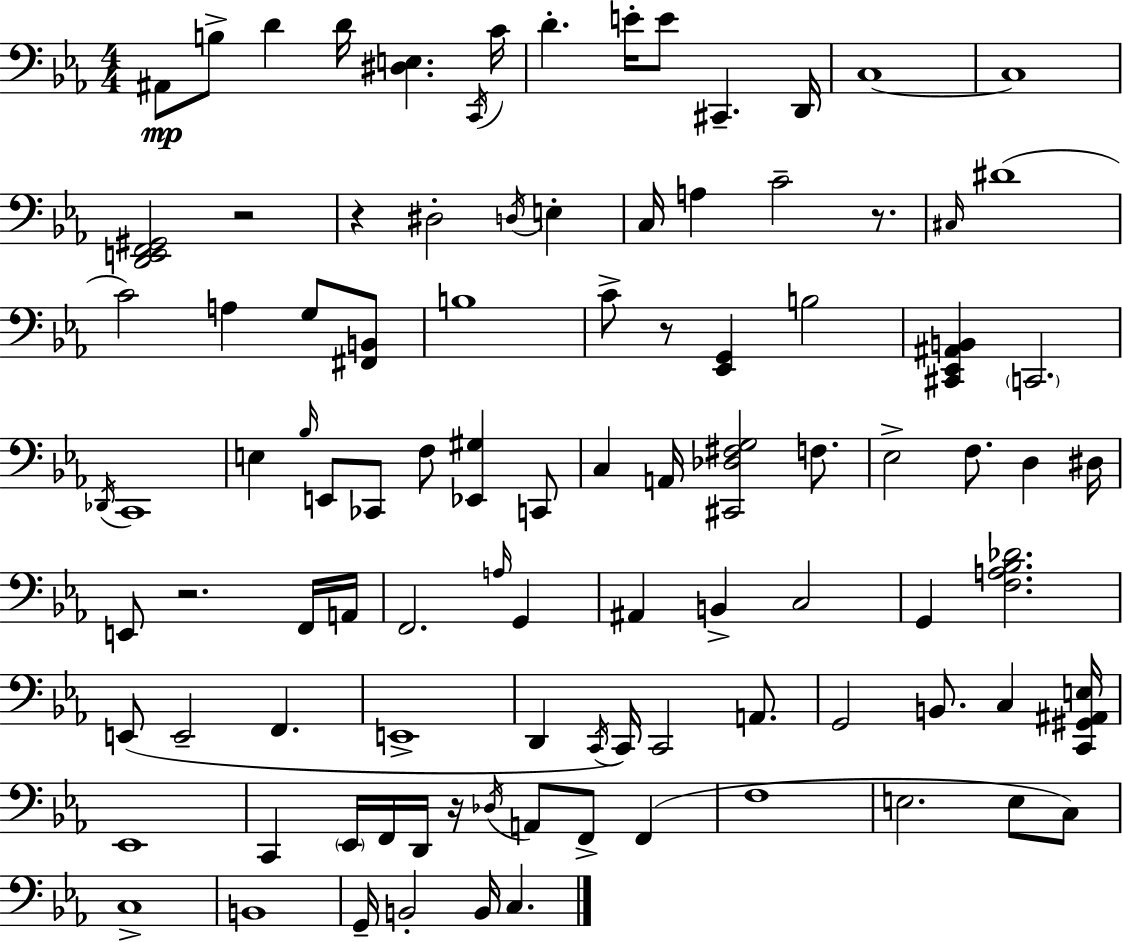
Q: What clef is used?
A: bass